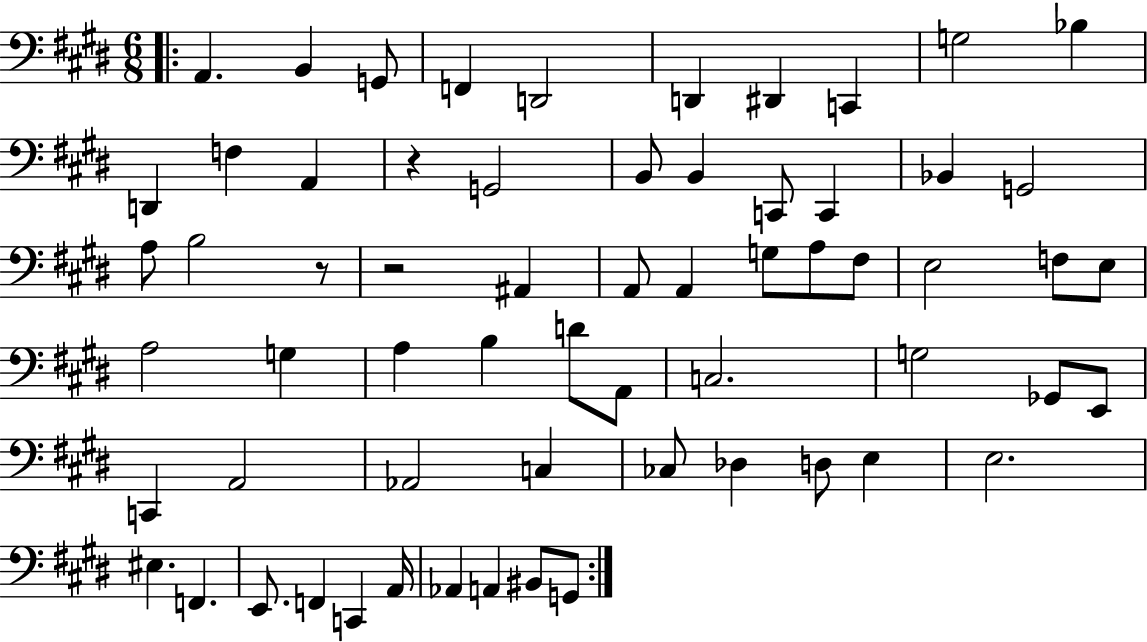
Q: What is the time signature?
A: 6/8